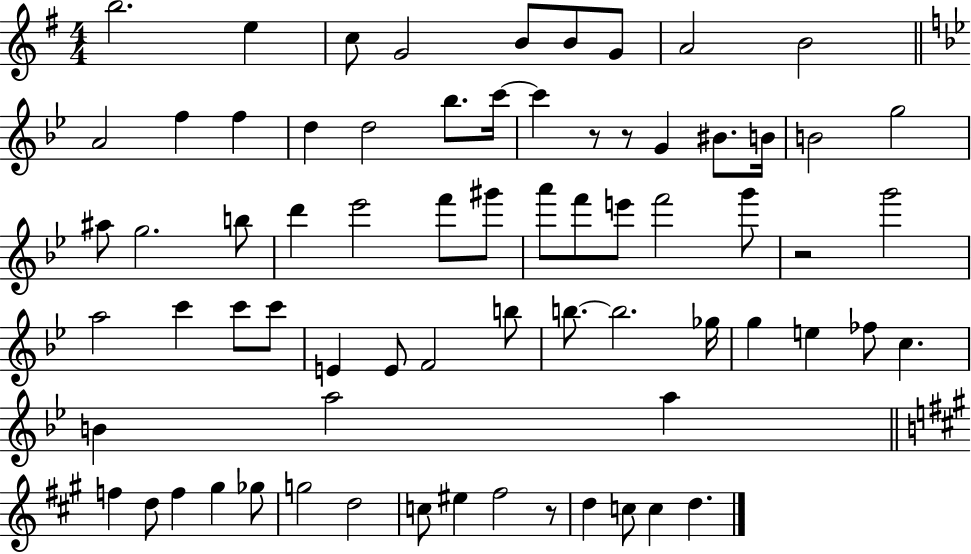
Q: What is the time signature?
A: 4/4